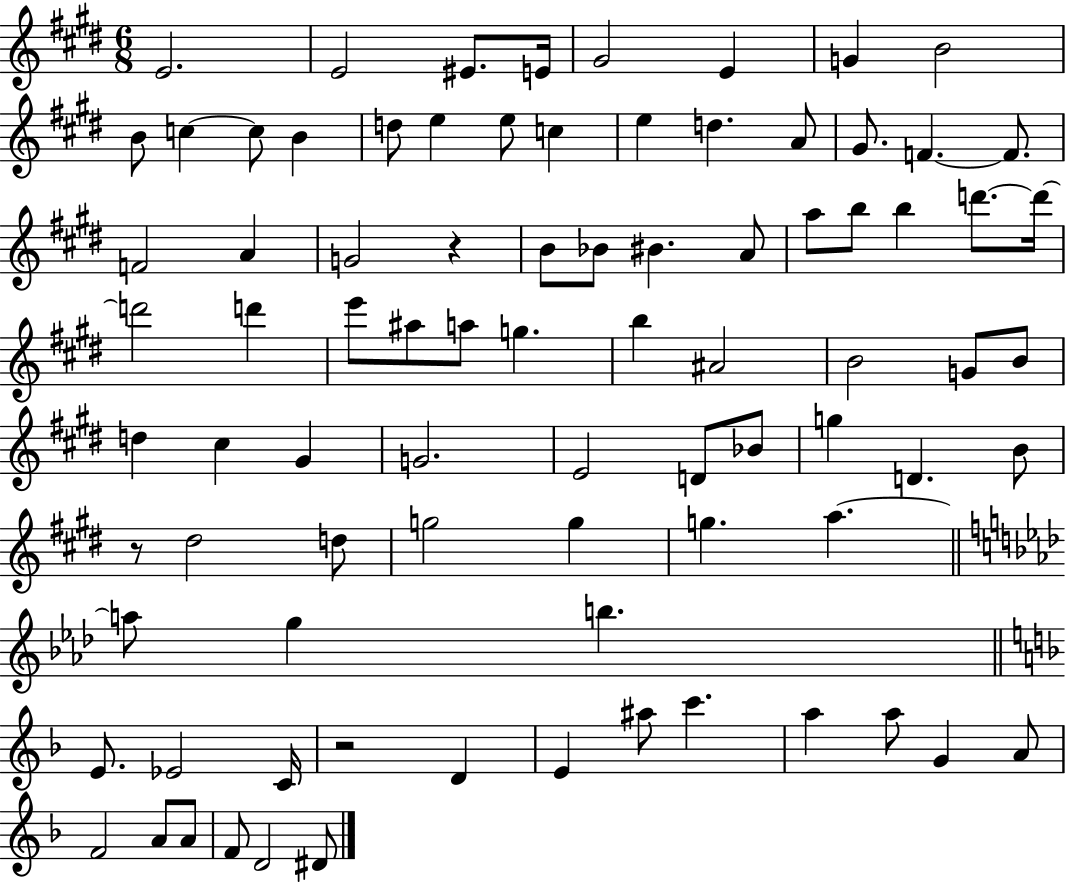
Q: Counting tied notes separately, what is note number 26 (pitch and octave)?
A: B4